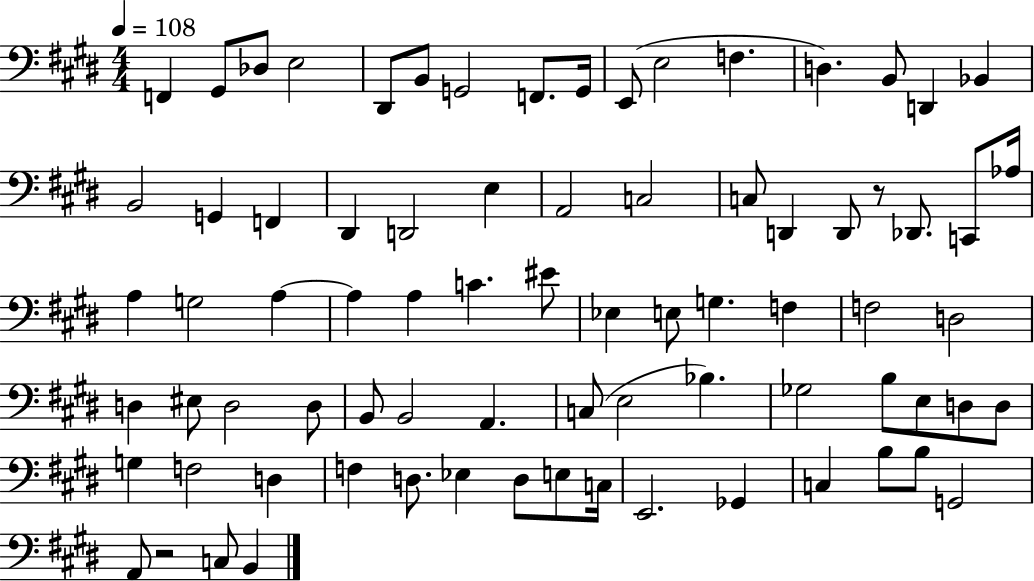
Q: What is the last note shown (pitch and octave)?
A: B2